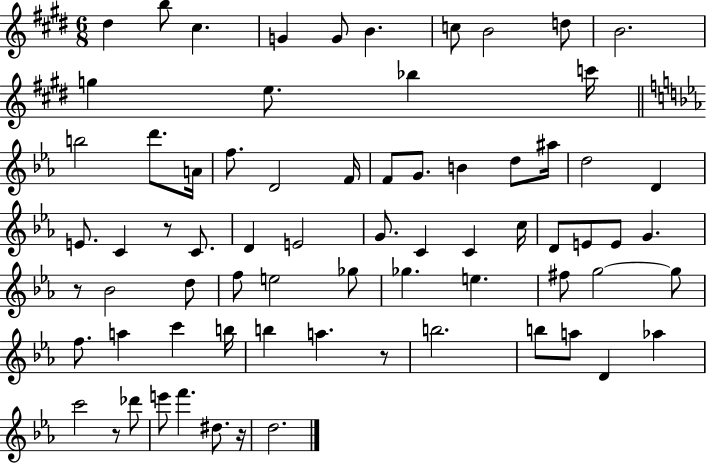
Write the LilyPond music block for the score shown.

{
  \clef treble
  \numericTimeSignature
  \time 6/8
  \key e \major
  dis''4 b''8 cis''4. | g'4 g'8 b'4. | c''8 b'2 d''8 | b'2. | \break g''4 e''8. bes''4 c'''16 | \bar "||" \break \key c \minor b''2 d'''8. a'16 | f''8. d'2 f'16 | f'8 g'8. b'4 d''8 ais''16 | d''2 d'4 | \break e'8. c'4 r8 c'8. | d'4 e'2 | g'8. c'4 c'4 c''16 | d'8 e'8 e'8 g'4. | \break r8 bes'2 d''8 | f''8 e''2 ges''8 | ges''4. e''4. | fis''8 g''2~ g''8 | \break f''8. a''4 c'''4 b''16 | b''4 a''4. r8 | b''2. | b''8 a''8 d'4 aes''4 | \break c'''2 r8 des'''8 | e'''8 f'''4. dis''8. r16 | d''2. | \bar "|."
}